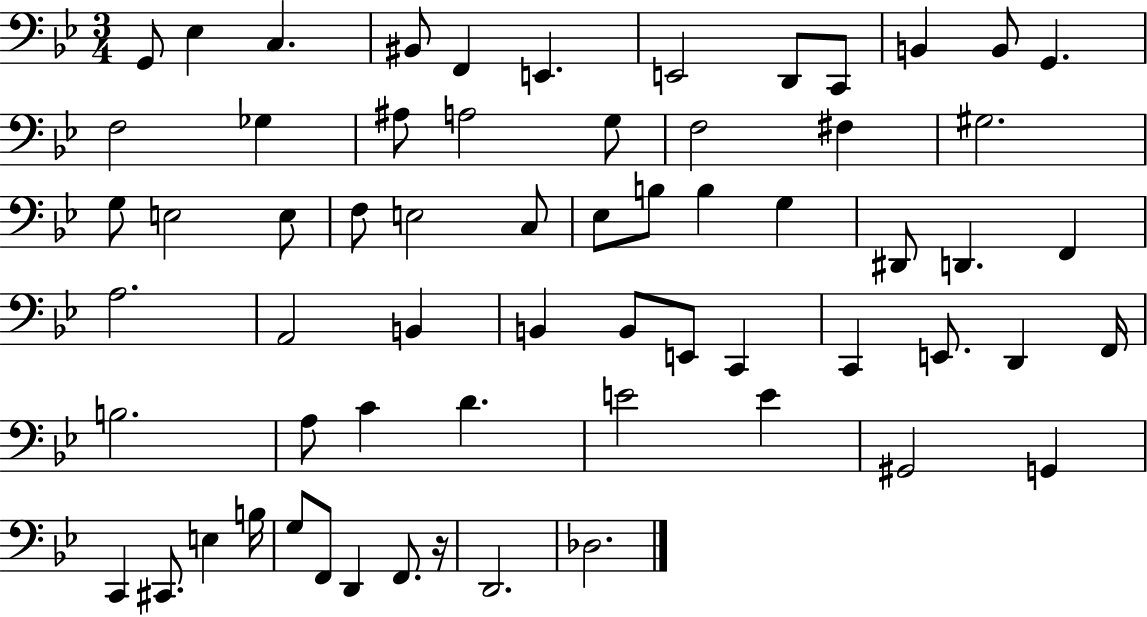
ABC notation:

X:1
T:
M:3/4
L:1/8
K:Bb clef=bass
G,, E,2 C,3 | ^B,, F,,2 =E,,3 | =E,,4 D,, C,, | =B,,2 =B,, G,,3 |
F,4 _G,2 | ^A, =A,4 G, | F,4 ^F,2 | ^G,6 |
G, =E,4 =E, | F, =E,4 C, | E, =B, =B,2 G,2 | ^D,, =D,,3 F,,2 |
A,6 | A,,4 =B,,2 | =B,,2 =B,, =E,, C,,2 | C,,2 =E,,3/2 D,,2 F,,/2 |
=B,6 | A, C2 D3 | =E4 =E2 | ^G,,4 =G,,2 |
C,,2 ^C,,3/2 =E,2 =B,/2 | G, F,, D,,2 F,,3/2 z/2 | D,,6 | _D,6 |]